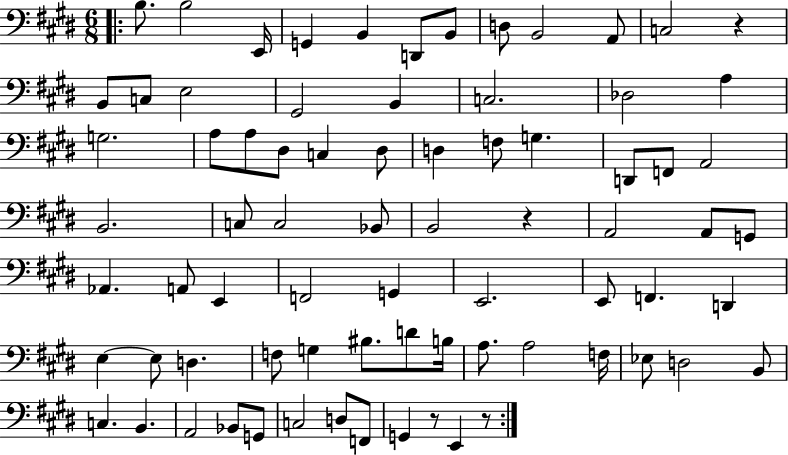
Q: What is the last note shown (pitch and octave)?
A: E2